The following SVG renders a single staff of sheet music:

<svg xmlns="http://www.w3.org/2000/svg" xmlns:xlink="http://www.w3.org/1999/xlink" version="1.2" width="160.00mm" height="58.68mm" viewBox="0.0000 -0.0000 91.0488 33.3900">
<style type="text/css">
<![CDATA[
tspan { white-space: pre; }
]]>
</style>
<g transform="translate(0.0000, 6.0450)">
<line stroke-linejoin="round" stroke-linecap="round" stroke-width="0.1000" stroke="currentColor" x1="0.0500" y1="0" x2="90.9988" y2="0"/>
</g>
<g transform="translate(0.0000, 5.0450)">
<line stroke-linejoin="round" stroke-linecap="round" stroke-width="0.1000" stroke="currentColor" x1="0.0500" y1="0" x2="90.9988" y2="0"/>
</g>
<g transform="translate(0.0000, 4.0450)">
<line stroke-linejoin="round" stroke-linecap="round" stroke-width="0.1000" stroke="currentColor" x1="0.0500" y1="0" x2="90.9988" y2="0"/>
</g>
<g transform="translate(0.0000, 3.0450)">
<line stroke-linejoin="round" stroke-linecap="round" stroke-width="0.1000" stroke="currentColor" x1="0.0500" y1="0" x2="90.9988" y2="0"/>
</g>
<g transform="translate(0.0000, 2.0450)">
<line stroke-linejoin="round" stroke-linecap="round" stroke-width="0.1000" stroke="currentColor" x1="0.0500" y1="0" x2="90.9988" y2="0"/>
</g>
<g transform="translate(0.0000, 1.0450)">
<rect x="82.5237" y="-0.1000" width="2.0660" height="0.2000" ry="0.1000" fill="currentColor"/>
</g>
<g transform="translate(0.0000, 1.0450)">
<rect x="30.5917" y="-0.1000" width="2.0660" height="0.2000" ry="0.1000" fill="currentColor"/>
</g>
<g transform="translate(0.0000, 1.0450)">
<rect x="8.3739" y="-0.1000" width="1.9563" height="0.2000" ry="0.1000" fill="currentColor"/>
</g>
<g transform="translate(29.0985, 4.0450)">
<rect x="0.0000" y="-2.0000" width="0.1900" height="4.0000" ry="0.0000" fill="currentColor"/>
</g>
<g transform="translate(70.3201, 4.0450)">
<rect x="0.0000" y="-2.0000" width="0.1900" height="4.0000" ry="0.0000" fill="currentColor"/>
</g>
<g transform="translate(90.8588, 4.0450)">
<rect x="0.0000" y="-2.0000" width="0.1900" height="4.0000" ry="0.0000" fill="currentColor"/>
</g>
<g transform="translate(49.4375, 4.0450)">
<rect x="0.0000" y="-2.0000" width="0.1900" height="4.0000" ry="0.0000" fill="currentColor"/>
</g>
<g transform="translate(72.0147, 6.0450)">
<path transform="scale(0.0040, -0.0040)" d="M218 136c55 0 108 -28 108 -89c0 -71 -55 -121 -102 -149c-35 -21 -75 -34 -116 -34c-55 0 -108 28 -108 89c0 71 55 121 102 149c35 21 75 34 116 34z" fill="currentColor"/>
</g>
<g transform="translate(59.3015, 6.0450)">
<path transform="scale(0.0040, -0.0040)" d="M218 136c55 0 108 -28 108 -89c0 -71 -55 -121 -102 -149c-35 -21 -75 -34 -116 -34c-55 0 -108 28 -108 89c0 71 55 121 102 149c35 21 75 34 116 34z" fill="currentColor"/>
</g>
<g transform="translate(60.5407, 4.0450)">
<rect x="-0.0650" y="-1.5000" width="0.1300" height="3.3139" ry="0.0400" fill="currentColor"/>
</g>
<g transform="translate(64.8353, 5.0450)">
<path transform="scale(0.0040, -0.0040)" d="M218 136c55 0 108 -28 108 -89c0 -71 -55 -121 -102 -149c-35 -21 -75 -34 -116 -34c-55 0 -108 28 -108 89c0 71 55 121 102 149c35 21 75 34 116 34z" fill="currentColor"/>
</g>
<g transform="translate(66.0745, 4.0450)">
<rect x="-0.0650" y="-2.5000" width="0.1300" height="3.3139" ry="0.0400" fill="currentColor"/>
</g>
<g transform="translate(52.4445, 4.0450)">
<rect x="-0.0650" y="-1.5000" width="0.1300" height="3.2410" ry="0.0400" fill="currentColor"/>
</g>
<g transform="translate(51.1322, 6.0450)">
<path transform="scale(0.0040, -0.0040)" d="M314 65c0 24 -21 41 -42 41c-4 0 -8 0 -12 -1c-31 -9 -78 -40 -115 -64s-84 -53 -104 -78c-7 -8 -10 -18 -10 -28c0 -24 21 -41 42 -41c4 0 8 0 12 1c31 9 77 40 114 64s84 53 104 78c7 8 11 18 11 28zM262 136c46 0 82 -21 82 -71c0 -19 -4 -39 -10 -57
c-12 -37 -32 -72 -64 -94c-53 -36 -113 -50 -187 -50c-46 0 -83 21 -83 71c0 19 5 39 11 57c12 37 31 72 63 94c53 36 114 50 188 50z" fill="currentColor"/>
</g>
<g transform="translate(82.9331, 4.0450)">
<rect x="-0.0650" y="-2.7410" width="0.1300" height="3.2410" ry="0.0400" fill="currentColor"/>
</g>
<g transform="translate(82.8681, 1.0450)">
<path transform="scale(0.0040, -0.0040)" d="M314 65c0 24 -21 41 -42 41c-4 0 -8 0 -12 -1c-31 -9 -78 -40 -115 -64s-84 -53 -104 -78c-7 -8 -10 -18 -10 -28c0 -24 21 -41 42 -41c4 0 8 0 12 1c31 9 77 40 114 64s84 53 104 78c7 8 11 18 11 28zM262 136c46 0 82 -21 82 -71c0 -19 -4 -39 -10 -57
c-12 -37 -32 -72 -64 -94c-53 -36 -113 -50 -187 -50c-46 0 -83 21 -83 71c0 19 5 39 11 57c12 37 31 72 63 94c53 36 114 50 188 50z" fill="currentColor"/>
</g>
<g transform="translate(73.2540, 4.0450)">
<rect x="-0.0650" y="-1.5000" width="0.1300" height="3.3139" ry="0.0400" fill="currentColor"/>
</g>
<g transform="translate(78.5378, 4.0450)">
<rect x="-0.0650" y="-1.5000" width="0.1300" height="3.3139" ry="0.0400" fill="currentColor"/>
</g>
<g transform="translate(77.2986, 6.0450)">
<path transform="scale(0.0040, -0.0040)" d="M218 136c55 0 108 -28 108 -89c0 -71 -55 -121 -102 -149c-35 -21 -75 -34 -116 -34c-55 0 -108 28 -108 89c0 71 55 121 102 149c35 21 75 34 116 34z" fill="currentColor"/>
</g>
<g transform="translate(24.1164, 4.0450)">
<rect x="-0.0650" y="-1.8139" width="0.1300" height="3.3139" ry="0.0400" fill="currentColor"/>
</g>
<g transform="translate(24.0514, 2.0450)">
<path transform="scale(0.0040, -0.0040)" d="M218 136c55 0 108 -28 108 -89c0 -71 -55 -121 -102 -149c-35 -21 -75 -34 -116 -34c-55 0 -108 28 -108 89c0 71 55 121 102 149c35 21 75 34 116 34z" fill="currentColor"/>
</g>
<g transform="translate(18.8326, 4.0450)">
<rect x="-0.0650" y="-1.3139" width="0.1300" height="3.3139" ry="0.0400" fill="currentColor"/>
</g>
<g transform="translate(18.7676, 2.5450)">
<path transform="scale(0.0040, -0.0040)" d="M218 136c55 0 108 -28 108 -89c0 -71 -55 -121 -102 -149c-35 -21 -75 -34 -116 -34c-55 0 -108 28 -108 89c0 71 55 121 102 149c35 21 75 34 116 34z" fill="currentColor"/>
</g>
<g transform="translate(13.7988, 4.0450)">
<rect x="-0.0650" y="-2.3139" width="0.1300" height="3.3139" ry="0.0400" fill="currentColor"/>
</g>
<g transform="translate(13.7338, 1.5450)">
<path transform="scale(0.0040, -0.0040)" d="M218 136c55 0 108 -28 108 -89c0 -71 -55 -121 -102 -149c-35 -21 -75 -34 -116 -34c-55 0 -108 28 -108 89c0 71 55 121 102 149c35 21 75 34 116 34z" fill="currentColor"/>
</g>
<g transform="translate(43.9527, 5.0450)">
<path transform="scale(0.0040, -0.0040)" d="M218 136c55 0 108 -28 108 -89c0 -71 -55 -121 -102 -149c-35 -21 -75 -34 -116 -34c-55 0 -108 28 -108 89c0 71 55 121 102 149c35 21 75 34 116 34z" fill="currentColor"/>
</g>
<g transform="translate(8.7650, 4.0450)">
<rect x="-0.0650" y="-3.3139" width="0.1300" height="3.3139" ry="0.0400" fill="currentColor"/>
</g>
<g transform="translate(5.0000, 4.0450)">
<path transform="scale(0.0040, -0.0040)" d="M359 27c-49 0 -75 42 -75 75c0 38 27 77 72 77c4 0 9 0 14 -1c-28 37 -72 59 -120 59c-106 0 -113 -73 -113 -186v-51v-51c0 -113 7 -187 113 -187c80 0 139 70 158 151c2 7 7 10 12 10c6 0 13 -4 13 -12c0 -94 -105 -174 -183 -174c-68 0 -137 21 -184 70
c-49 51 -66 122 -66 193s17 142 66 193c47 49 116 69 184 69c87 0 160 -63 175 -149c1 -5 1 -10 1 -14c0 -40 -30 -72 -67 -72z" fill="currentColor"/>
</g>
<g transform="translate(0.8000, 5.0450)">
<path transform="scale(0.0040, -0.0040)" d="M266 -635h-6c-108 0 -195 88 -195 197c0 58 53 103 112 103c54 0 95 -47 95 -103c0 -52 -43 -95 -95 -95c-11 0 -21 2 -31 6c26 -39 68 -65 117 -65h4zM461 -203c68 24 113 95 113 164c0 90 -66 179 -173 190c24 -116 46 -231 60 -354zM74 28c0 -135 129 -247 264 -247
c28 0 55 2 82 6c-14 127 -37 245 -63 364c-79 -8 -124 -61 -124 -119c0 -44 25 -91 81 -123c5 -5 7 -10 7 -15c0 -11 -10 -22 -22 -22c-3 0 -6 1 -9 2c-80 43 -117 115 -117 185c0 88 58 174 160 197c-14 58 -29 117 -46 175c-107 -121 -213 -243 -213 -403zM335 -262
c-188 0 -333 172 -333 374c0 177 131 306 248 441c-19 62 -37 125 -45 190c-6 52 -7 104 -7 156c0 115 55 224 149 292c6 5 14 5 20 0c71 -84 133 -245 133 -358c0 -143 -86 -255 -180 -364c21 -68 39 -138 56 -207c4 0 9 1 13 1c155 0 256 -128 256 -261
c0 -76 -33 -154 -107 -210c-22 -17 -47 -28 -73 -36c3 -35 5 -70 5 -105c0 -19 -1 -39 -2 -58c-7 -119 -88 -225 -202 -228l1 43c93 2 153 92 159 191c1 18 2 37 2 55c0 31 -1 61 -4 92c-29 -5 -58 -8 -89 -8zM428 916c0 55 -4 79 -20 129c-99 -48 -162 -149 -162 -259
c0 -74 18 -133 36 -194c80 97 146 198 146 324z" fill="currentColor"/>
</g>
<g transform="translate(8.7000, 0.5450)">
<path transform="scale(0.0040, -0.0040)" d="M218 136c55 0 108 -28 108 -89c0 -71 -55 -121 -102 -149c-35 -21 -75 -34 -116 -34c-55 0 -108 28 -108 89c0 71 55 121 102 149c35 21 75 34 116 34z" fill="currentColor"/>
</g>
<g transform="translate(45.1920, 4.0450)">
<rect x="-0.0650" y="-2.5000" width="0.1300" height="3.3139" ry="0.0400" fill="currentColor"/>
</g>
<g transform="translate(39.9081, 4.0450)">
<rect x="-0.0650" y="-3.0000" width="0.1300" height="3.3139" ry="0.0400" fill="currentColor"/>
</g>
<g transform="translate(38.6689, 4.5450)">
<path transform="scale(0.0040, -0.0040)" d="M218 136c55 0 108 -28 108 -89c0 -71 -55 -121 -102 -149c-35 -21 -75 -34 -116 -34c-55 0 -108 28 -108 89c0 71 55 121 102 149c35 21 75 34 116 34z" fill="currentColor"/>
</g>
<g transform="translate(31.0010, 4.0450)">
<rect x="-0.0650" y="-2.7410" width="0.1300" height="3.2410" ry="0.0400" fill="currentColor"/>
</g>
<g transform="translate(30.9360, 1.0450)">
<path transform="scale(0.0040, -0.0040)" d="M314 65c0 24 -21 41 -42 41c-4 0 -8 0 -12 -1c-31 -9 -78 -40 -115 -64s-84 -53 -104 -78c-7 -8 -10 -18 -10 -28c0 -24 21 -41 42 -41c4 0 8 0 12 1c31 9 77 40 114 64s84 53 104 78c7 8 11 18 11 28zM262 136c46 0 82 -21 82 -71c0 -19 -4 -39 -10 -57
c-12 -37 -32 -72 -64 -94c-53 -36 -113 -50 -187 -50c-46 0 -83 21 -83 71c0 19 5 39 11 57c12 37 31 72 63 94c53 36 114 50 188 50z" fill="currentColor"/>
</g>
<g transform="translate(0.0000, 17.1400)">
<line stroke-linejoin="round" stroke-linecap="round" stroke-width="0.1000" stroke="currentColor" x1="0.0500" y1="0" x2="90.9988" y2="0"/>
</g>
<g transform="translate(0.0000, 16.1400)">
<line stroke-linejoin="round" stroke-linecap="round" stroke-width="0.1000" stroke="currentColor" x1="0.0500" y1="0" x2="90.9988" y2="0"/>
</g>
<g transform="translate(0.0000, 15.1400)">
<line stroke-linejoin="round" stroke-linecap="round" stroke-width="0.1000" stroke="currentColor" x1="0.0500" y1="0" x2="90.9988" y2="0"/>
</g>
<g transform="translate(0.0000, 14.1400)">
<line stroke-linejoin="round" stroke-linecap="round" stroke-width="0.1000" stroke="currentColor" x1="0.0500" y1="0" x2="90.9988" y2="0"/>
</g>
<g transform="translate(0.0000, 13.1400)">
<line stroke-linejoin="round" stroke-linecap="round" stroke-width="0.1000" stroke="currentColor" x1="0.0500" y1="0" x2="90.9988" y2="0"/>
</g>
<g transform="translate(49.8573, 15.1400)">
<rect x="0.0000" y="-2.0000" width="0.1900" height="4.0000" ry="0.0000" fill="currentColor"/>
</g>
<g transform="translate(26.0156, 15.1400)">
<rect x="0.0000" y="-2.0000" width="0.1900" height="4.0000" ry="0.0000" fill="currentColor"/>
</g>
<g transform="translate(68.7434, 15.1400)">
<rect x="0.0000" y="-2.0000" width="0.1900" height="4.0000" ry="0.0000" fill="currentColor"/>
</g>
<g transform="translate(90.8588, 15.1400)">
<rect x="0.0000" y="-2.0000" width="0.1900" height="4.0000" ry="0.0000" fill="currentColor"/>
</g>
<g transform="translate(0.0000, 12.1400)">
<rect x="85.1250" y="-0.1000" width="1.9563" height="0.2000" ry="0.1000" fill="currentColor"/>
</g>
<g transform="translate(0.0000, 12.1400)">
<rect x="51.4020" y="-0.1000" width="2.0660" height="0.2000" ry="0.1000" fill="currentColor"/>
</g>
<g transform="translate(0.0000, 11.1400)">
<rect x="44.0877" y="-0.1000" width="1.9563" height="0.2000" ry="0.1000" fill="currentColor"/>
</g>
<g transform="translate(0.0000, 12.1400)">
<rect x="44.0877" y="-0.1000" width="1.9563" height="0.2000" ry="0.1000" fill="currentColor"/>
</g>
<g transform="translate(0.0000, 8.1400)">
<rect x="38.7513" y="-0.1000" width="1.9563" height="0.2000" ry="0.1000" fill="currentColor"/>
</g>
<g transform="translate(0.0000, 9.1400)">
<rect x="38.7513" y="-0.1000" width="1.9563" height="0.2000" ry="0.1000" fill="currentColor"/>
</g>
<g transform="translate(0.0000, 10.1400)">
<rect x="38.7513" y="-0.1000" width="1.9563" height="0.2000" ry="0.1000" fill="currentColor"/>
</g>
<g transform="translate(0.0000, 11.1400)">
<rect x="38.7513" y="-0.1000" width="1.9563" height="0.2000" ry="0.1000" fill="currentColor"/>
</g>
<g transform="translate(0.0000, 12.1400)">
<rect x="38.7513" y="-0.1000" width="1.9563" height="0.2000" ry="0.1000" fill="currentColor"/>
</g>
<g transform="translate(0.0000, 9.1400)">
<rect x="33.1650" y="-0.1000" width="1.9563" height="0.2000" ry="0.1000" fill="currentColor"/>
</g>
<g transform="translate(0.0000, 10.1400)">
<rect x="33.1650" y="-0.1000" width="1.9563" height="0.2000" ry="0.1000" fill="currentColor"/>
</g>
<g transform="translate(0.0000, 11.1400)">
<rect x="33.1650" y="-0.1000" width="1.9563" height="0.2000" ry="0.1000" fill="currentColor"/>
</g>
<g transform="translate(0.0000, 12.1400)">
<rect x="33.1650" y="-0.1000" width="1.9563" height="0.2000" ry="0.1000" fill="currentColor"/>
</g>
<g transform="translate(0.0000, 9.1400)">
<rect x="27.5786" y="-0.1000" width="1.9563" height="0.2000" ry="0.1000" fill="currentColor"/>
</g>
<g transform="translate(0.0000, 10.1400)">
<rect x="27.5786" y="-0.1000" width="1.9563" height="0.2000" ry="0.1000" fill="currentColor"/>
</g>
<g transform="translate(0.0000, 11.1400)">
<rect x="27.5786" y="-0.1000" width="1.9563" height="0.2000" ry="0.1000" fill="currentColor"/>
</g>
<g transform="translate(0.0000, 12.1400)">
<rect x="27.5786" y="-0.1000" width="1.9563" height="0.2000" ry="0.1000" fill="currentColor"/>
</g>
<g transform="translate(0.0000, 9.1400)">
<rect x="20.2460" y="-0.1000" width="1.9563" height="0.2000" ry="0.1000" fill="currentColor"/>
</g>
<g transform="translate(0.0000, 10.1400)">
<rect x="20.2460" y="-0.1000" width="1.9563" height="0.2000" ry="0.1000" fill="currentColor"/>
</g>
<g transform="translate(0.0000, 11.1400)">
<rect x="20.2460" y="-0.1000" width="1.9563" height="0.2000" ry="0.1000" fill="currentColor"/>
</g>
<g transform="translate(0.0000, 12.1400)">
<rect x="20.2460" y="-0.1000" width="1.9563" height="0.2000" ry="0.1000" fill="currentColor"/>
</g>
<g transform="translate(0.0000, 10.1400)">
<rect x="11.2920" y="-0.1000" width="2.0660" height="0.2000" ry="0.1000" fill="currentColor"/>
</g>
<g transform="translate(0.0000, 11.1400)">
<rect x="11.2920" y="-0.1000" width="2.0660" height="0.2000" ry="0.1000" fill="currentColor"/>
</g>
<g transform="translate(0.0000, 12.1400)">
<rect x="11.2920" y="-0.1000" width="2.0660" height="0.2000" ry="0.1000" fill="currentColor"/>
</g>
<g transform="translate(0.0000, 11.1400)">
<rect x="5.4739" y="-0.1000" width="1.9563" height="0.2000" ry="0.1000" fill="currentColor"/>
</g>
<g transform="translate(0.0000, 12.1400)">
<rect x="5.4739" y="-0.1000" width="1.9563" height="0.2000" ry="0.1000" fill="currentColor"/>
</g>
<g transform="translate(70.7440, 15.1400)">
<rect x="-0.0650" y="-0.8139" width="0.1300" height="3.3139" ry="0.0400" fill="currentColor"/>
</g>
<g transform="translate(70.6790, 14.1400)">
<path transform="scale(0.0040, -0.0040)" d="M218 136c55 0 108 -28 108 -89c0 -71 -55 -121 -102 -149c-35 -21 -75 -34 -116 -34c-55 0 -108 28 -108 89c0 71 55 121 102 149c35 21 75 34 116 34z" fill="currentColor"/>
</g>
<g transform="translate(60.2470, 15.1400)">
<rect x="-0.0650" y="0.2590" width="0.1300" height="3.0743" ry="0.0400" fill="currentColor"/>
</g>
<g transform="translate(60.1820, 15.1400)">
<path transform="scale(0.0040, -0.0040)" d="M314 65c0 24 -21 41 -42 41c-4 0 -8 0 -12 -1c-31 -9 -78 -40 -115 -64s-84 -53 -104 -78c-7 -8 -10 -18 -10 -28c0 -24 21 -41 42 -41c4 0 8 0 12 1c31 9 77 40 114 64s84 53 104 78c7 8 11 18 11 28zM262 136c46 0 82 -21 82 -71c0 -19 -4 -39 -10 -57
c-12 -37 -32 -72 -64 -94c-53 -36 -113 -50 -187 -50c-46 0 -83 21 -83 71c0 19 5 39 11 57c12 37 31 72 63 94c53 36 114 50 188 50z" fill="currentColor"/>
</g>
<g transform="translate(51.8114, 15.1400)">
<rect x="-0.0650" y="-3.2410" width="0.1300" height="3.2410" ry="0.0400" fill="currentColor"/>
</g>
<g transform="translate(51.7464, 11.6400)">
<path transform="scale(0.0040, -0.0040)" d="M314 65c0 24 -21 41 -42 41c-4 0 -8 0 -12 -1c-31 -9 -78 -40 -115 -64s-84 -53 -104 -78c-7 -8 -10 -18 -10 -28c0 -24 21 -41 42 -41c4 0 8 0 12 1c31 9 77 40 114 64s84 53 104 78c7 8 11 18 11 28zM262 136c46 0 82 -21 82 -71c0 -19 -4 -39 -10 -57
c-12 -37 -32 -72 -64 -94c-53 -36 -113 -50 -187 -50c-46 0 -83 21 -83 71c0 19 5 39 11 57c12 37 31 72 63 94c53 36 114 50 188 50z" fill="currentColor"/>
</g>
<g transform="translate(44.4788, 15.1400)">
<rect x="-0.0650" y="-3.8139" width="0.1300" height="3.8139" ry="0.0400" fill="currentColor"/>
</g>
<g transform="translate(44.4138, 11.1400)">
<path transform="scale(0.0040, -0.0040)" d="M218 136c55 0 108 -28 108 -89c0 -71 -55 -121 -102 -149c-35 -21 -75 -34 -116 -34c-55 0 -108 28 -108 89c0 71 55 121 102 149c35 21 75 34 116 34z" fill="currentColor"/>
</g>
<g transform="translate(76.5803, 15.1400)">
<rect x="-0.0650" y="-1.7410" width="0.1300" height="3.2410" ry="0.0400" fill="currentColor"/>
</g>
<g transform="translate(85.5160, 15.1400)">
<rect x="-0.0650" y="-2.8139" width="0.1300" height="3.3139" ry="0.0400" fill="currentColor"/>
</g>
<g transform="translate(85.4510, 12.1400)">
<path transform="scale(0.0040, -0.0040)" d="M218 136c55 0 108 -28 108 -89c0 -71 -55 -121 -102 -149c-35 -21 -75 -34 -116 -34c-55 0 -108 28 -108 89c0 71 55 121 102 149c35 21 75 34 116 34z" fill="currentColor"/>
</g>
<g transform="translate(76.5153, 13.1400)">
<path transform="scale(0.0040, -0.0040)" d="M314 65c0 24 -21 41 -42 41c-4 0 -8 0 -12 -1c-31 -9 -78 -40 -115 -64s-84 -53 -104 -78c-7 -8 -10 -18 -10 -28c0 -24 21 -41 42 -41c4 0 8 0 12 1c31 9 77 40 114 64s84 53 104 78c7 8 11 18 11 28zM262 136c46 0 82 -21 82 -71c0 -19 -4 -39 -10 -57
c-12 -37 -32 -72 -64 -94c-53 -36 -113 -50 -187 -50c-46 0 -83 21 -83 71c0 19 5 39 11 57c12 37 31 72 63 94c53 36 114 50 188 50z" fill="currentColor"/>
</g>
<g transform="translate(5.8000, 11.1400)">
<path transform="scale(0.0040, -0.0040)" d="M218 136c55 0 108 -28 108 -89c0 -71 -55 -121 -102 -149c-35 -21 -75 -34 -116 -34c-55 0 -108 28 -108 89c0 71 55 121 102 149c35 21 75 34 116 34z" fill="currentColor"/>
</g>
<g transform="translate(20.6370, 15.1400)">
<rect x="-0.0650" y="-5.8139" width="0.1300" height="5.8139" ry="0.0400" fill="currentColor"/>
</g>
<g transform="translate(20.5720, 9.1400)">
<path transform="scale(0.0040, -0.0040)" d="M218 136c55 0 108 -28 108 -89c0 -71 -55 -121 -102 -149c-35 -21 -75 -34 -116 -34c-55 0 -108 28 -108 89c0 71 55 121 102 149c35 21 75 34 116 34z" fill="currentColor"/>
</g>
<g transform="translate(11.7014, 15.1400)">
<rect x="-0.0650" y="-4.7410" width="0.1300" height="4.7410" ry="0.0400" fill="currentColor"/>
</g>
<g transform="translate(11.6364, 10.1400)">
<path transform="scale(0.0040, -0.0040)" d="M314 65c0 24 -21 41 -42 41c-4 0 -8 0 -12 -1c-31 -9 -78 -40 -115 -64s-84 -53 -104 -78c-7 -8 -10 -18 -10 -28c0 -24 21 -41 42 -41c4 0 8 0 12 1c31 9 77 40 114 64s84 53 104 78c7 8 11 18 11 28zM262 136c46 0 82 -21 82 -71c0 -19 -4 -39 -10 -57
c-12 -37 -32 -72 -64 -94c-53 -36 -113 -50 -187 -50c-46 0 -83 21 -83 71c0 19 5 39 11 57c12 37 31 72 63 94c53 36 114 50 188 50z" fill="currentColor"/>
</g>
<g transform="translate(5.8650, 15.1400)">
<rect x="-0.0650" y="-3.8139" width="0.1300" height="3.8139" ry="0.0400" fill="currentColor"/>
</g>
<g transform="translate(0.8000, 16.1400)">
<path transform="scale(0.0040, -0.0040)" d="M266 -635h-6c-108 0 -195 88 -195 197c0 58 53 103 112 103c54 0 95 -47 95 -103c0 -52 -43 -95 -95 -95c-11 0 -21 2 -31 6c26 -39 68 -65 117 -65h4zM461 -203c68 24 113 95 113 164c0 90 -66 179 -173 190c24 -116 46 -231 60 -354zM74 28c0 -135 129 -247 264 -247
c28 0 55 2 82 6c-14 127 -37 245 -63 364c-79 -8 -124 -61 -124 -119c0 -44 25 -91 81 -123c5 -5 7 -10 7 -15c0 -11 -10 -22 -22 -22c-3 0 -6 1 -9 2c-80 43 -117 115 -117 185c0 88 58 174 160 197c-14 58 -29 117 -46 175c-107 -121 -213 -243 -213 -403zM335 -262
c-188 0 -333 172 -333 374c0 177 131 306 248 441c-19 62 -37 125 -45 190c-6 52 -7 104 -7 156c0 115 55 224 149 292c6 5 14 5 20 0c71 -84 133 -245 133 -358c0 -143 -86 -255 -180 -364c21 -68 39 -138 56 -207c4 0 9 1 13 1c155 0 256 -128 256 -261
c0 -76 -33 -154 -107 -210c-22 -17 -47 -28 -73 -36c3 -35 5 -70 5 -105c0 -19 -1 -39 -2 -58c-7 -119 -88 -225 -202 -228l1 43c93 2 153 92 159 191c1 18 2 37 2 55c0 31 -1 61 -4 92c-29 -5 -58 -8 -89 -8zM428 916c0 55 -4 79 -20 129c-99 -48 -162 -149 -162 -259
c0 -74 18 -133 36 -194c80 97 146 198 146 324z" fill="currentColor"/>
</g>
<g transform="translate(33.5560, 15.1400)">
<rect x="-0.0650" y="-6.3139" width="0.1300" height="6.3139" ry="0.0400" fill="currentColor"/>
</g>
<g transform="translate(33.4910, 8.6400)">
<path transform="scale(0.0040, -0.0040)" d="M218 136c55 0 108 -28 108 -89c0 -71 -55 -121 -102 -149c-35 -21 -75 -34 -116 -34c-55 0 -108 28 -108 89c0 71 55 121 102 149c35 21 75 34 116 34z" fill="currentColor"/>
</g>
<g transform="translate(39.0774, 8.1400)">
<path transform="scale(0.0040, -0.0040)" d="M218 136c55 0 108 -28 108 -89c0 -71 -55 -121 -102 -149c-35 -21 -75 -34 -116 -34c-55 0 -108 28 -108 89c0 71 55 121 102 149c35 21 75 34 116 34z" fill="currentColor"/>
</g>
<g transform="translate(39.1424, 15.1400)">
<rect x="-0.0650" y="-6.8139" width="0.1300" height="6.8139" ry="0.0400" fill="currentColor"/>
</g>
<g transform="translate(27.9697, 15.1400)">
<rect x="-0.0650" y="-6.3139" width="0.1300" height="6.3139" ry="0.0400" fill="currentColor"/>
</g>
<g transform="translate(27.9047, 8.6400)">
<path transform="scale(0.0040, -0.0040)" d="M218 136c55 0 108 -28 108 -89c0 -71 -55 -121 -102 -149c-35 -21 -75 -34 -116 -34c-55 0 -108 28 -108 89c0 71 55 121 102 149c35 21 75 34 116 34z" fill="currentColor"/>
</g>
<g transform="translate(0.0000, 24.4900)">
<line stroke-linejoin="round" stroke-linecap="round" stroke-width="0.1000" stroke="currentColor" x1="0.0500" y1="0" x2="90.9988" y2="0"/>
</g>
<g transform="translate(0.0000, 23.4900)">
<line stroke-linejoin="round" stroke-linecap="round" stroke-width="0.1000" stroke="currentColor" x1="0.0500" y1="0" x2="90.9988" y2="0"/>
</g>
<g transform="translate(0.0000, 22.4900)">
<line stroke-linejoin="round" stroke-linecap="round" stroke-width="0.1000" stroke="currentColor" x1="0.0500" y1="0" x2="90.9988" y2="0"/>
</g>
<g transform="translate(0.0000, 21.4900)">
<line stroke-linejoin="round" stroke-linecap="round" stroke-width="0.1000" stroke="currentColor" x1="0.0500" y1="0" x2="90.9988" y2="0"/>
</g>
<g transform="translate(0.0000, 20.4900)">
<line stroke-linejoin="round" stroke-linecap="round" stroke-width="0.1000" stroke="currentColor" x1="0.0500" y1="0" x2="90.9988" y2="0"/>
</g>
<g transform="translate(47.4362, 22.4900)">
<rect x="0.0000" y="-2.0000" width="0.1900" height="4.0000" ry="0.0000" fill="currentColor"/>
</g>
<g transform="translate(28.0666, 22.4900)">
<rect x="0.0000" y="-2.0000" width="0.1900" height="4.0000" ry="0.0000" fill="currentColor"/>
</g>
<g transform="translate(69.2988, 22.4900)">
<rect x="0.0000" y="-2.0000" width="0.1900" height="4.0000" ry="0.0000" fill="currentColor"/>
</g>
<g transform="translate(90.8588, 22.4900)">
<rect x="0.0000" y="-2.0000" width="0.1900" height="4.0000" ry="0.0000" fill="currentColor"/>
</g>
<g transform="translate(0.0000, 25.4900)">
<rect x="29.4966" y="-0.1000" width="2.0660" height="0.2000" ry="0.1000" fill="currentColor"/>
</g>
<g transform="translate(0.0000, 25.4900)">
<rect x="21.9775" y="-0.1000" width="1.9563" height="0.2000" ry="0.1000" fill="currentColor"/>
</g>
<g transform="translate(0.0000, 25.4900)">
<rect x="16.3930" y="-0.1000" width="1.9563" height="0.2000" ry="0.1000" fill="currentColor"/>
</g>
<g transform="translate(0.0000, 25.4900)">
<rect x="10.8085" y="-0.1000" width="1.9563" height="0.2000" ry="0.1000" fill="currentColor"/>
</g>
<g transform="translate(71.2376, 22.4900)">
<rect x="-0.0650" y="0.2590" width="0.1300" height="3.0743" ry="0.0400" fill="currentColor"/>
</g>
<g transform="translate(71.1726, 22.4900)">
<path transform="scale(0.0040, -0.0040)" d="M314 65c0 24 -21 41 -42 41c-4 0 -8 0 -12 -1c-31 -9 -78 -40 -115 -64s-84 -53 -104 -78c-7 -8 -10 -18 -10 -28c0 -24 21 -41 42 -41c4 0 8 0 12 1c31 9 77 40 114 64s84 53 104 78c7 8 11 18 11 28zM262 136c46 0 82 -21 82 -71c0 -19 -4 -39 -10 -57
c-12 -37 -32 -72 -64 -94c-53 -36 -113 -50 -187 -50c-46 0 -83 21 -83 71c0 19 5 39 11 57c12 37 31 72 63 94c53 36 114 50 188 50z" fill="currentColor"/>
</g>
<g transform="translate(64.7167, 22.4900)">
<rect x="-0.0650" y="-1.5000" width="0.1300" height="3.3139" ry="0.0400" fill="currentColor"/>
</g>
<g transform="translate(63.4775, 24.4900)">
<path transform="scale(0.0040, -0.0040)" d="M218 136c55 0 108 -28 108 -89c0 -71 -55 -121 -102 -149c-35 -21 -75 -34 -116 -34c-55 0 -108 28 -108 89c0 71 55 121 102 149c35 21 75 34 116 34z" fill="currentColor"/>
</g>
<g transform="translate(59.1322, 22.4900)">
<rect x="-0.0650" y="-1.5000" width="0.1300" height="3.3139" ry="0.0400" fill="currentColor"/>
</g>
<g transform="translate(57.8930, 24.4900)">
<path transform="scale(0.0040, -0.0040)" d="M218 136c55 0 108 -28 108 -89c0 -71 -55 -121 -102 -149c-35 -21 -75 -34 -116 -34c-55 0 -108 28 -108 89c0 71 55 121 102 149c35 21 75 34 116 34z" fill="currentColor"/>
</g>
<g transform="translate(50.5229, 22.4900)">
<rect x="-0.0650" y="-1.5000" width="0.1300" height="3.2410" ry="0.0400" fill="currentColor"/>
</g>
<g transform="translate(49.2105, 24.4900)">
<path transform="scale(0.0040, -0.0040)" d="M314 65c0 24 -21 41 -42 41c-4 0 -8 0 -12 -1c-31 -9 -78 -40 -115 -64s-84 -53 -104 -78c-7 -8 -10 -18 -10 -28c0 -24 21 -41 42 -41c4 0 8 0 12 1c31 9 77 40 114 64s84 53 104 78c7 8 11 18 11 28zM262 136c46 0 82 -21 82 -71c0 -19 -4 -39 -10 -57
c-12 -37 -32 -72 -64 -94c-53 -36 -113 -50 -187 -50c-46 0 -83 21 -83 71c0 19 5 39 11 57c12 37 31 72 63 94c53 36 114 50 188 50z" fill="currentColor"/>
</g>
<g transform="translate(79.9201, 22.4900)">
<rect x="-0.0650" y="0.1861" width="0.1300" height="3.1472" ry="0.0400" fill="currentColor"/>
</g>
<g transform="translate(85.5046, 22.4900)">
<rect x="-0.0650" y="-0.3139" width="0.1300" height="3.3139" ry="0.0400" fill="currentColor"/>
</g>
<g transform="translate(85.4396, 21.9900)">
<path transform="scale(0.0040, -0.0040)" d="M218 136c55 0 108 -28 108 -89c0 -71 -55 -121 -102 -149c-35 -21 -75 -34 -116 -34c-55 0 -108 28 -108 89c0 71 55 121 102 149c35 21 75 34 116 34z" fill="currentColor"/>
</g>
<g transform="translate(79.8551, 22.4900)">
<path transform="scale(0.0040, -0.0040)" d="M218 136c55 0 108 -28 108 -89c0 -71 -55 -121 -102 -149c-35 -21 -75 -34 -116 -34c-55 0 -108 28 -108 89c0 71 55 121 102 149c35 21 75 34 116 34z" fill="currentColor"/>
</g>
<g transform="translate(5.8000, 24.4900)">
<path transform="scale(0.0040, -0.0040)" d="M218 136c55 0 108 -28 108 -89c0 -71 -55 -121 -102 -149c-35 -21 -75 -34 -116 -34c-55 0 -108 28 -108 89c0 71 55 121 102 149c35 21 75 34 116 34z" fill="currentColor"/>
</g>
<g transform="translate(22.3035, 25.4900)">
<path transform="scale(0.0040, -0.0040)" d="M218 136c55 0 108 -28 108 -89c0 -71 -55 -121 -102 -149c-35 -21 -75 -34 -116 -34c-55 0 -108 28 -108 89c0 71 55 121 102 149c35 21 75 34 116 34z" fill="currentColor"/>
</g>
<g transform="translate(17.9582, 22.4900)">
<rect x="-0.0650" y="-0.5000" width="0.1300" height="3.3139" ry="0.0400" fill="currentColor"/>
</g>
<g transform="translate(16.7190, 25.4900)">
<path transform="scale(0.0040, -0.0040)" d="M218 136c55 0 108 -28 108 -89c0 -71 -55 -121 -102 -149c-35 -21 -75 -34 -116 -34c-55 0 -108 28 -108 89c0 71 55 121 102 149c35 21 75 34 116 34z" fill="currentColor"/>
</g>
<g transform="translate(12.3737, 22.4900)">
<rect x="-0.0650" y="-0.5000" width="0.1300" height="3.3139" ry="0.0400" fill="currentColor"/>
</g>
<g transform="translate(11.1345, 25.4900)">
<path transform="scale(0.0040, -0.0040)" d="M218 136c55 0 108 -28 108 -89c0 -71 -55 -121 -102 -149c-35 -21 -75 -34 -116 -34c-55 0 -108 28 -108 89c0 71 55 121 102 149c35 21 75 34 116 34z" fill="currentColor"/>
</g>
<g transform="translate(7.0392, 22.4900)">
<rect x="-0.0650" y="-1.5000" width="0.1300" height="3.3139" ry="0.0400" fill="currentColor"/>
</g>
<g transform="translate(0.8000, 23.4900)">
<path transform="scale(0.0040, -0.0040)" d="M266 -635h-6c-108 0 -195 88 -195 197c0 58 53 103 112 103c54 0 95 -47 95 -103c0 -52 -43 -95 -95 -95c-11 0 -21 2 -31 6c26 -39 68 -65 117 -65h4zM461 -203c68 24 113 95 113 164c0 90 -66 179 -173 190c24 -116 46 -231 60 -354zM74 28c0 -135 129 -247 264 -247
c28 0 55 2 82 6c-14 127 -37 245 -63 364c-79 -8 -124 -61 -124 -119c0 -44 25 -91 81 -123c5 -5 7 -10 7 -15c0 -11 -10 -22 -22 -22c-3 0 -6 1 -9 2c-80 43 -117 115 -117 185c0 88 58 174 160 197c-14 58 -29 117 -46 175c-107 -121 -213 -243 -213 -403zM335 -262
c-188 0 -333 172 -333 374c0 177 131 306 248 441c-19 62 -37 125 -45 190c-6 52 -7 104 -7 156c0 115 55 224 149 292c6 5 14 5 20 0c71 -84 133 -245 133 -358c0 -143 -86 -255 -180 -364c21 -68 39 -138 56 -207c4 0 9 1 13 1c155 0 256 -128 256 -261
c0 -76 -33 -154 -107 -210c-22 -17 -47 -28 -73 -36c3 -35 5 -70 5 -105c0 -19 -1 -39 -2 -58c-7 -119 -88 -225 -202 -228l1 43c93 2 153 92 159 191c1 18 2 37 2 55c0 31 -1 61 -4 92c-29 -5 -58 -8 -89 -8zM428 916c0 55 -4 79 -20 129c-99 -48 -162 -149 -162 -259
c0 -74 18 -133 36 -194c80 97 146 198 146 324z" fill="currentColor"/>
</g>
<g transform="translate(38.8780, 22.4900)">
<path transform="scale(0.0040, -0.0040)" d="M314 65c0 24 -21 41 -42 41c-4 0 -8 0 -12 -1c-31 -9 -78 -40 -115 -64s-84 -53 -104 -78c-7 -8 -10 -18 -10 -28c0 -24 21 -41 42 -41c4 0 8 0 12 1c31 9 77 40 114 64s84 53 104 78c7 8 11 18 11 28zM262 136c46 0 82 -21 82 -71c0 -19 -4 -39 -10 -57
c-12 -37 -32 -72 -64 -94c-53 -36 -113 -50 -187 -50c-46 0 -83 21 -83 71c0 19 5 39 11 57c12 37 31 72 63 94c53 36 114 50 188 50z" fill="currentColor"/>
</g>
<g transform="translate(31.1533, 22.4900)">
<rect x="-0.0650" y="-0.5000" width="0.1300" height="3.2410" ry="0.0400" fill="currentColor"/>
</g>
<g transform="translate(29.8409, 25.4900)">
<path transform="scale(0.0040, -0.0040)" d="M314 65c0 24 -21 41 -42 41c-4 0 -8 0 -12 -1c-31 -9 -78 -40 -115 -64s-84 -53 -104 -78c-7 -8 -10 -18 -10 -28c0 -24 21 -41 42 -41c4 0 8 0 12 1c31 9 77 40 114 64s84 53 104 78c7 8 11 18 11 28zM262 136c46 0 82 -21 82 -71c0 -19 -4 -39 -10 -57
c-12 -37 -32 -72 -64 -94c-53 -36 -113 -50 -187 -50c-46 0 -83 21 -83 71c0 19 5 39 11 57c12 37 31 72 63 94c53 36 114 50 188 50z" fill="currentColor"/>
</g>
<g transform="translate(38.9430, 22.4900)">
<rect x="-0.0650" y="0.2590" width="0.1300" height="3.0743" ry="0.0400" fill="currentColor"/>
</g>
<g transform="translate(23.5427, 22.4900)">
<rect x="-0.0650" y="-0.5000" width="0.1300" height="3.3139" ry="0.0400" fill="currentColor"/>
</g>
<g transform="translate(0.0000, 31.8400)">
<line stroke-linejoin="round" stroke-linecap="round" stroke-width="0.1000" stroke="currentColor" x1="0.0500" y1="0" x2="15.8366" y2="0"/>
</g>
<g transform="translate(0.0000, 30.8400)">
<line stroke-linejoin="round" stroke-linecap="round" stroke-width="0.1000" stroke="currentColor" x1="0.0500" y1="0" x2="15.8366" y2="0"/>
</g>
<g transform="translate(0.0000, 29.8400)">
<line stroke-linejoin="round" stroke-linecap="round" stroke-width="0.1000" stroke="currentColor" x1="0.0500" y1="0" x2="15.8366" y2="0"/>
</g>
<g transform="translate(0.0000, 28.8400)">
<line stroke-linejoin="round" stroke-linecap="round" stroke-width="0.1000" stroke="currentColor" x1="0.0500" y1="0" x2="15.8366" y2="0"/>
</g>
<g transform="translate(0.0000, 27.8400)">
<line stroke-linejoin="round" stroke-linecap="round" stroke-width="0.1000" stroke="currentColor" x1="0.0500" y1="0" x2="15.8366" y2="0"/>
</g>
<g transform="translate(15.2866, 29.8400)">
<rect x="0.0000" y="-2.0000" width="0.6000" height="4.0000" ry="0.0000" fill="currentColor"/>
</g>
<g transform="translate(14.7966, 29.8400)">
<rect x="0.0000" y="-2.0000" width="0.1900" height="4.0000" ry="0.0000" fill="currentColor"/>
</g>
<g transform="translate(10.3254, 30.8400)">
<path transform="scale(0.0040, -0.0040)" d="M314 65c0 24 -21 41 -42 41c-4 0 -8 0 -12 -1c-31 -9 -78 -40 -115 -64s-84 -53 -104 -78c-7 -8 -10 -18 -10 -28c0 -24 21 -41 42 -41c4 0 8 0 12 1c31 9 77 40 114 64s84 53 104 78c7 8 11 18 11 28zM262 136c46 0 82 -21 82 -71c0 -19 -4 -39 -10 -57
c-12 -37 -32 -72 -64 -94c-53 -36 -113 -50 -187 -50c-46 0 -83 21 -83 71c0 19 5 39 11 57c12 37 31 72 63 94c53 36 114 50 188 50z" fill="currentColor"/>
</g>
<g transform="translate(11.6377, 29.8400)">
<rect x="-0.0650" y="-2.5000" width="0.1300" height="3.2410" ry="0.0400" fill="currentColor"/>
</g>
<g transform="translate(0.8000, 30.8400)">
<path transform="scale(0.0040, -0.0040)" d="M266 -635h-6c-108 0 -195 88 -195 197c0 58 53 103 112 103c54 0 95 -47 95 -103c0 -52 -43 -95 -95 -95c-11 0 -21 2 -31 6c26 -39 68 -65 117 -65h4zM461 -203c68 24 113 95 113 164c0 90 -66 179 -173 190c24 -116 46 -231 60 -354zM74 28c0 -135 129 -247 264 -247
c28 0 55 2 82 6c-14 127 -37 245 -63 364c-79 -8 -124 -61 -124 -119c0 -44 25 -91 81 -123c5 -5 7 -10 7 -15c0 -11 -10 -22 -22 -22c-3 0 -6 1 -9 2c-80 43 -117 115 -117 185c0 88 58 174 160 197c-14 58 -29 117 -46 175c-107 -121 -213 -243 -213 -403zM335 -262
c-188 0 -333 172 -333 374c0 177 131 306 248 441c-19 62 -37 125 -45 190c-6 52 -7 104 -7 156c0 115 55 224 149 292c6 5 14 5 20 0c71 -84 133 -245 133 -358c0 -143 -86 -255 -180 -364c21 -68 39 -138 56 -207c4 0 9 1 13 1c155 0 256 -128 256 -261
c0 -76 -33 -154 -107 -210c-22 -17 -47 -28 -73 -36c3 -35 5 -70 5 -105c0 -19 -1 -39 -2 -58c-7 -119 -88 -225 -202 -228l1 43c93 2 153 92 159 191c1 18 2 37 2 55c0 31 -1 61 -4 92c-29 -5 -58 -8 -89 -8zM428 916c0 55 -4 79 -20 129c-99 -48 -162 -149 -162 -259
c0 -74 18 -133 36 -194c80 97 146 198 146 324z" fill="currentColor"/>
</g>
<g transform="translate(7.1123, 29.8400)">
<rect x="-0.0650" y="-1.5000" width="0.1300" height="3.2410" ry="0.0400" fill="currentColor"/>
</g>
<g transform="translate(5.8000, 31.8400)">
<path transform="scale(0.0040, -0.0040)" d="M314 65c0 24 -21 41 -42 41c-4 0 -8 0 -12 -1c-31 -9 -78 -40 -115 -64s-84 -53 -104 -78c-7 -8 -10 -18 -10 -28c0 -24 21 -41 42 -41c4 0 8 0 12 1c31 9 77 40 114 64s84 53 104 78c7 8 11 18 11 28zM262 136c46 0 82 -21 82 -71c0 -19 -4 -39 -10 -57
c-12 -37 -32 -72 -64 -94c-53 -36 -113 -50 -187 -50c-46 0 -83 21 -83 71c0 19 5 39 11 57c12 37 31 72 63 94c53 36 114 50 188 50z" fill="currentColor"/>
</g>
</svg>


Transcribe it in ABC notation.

X:1
T:
M:C
L:1/8
K:C
b2 g2 e2 f2 | a4 A2 G2 | E4 E2 G2 | E2 E2 a4 |
c'2 e'4 g'2 | a'2 a'2 b'2 c'2 | b4 B4 | d2 f4 a2 |
E2 C2 C2 C2 | C4 B4 | E4 E2 E2 | B4 B2 c2 |
E4 G4 |]